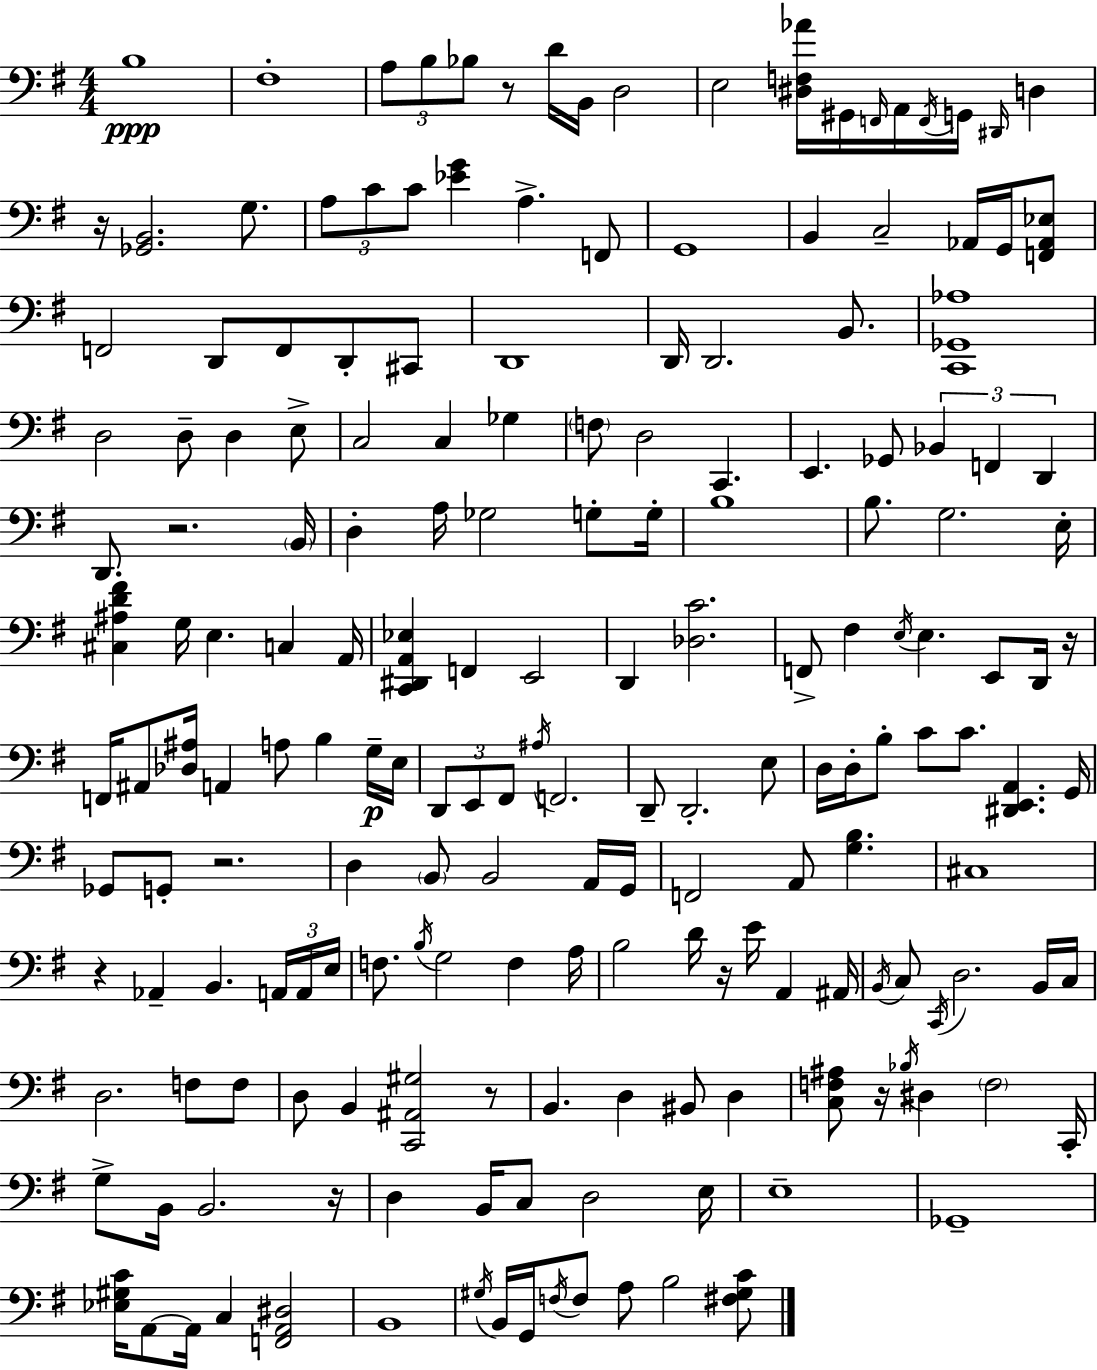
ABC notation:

X:1
T:
M:4/4
L:1/8
K:Em clef=bass
!ppp!B,8 | .F,8 | (3A, B, _B, z D/2 =B,,/2 D,4 | E,4 [^D,=F,_A]/2 ^G,,/2 {=F,,/2} =A,,/2 {/=F,,/2} =G,,/2 {^D,,/2} =D,2 |
z/2 [_G,,B,,]6 =G,3/2 | (3A, C C [_EG]2 !accent!A,3 =F,, | G,,8 | B,,2 !tenuto!C,4 _A,,/2 G,,/2 [=F,,_A,,_E,] |
=F,,4 D,, =F,, .D,, ^C,, | D,,8 | D,,/2 D,,6 B,,3/2 | [C,,_G,,_A,]8 |
D,4 !tenuto!D, D,2 !accent!E, | C,4 C,2 _G,2 | =F, D,4 C,,3 | E,,3 _G,, (3_B,,2 =F,,2 D,,2 |
D,,3/2 z6 B,,/2 | .D,2 A,/2 _G,4 .=G, .=G,/2 | B,8 | B,3/2 G,6 .E,/2 |
[^C,^A,DF]2 G,/2 E,3 =C,2 =A,,/2 | [C,,^D,,A,,_E,]2 =F,,2 =E,,4 | D,,2 [_D,C]6 | !accent!=F,, ^F,2 {/E,/2} E,3 E,, D,,/2 z/2 |
=F,,/2 ^A,, [_D,^A,]/2 =A,,2 =A, B,2 !p!!tenuto!G,/2 E,/2 | (3D,, E,, F,, {/^A,/2} =F,,6 | !tenuto!D,, .D,,6 E, | D,/2 .D,/2 .B, C C3/2 [^D,,E,,A,,]3 G,,/2 |
_G,, .=G,, z6 | D,2 B,, B,,4 A,,/2 G,,/2 | =F,,4 A,, [G,B,]3 | ^C,8 |
z2 !tenuto!_A,,2 B,,3 (3=A,,/2 =A,,/2 E,/2 | =F,3/2 {/B,/2} G,4 =F,2 A,/2 | B,4 D/2 z/2 E/2 A,,2 ^A,,/2 | {/B,,/2} C, {/C,,/2} D,6 B,,/2 C,/2 |
D,6 =F, =F, | D, B,,2 [C,,^A,,^G,]4 z | B,,3 D,2 ^B,, D,2 | [C,=F,^A,] z/2 {/_B,/2} ^D,2 =F,4 .C,,/2 |
!accent!G, B,,/2 B,,6 z/2 | D,2 B,,/2 C, D,4 E,/2 | !tenuto!E,8 | !tenuto!_G,,8 |
[_E,^G,C]/2 A,,- A,,/2 C,2 [=F,,A,,^D,]4 | B,,8 | {/^G,/2} B,,/2 =G,,/2 {/=F,/2} =F, A, B,4 [^F,^G,C] |]